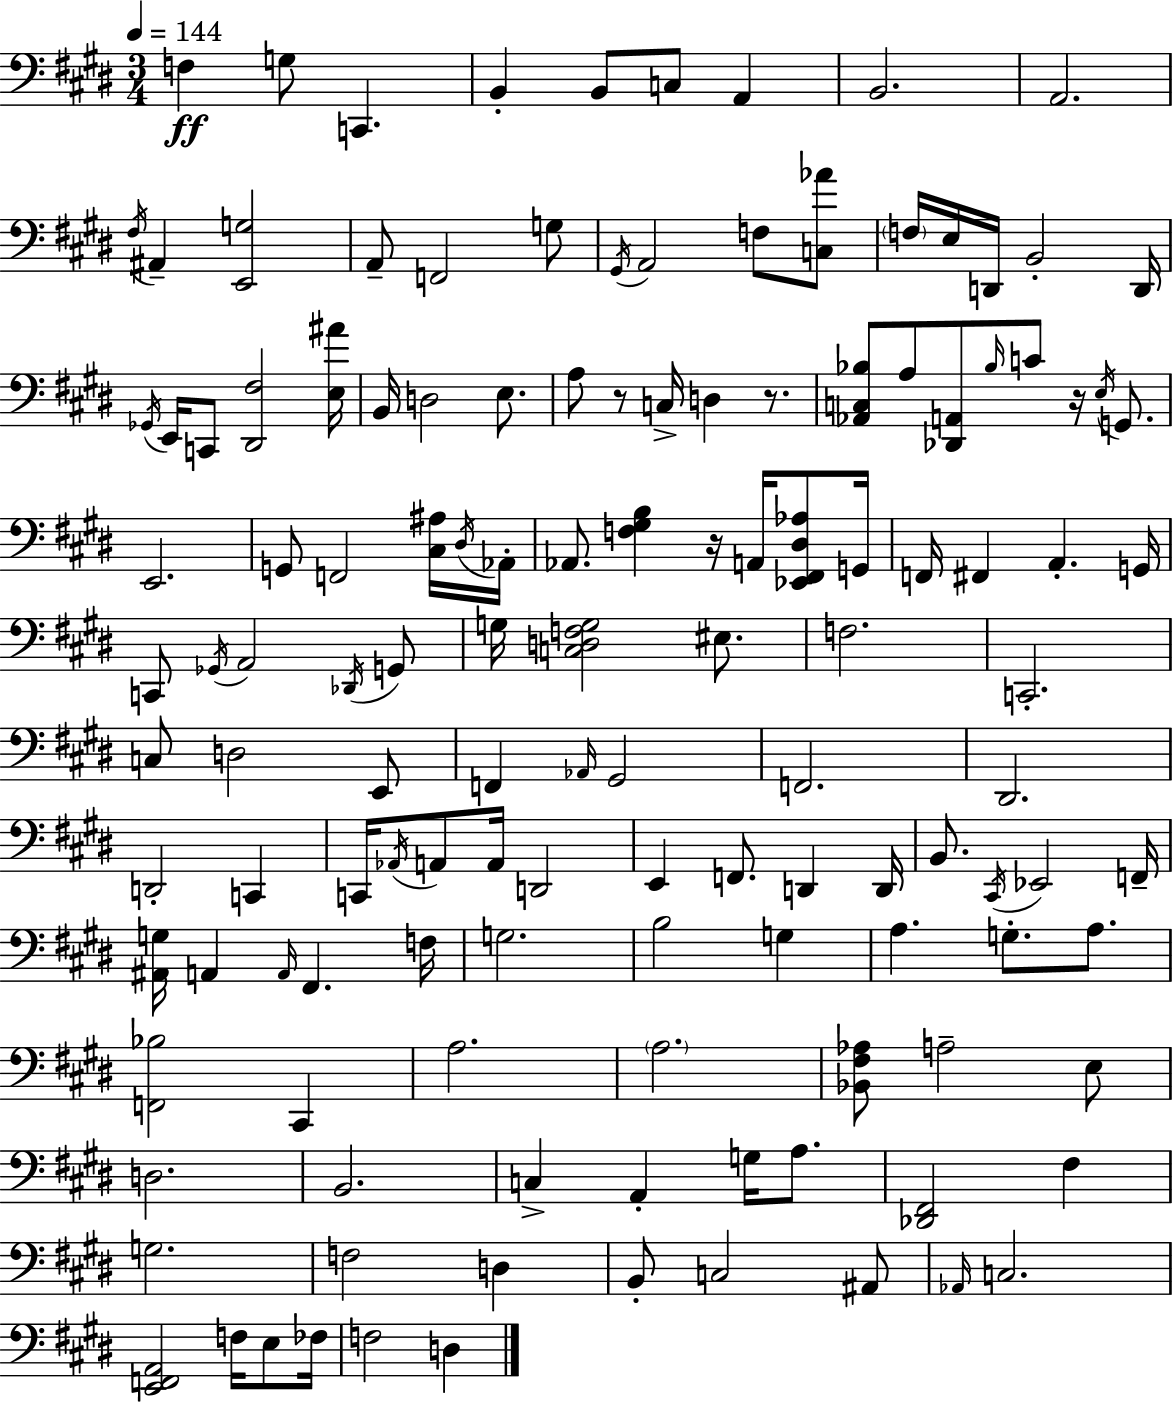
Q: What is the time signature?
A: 3/4